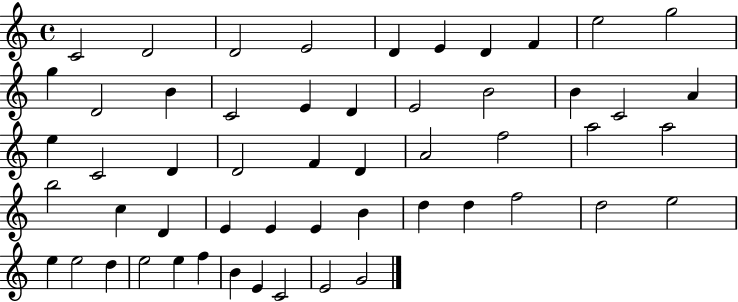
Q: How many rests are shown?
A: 0